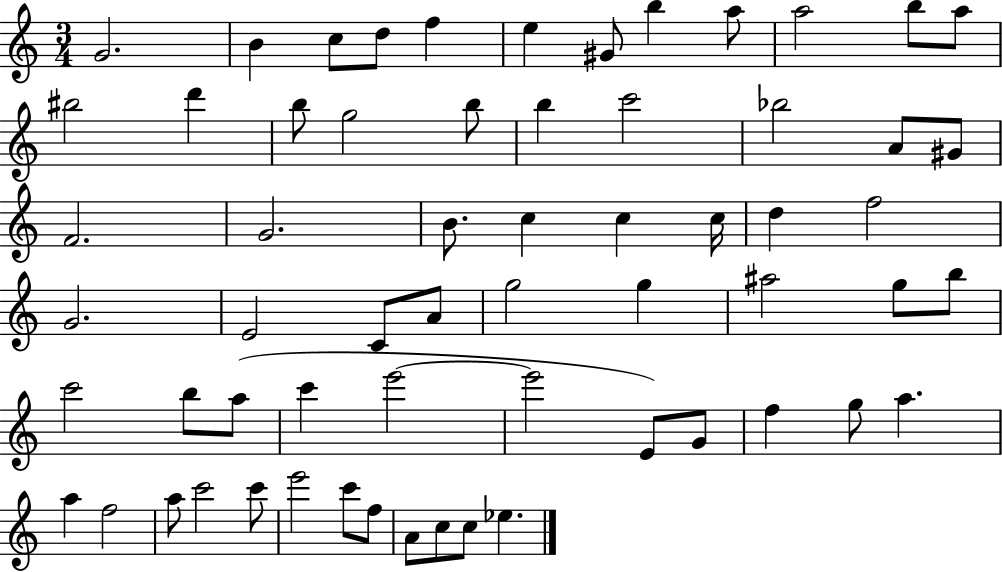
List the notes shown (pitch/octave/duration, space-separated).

G4/h. B4/q C5/e D5/e F5/q E5/q G#4/e B5/q A5/e A5/h B5/e A5/e B#5/h D6/q B5/e G5/h B5/e B5/q C6/h Bb5/h A4/e G#4/e F4/h. G4/h. B4/e. C5/q C5/q C5/s D5/q F5/h G4/h. E4/h C4/e A4/e G5/h G5/q A#5/h G5/e B5/e C6/h B5/e A5/e C6/q E6/h E6/h E4/e G4/e F5/q G5/e A5/q. A5/q F5/h A5/e C6/h C6/e E6/h C6/e F5/e A4/e C5/e C5/e Eb5/q.